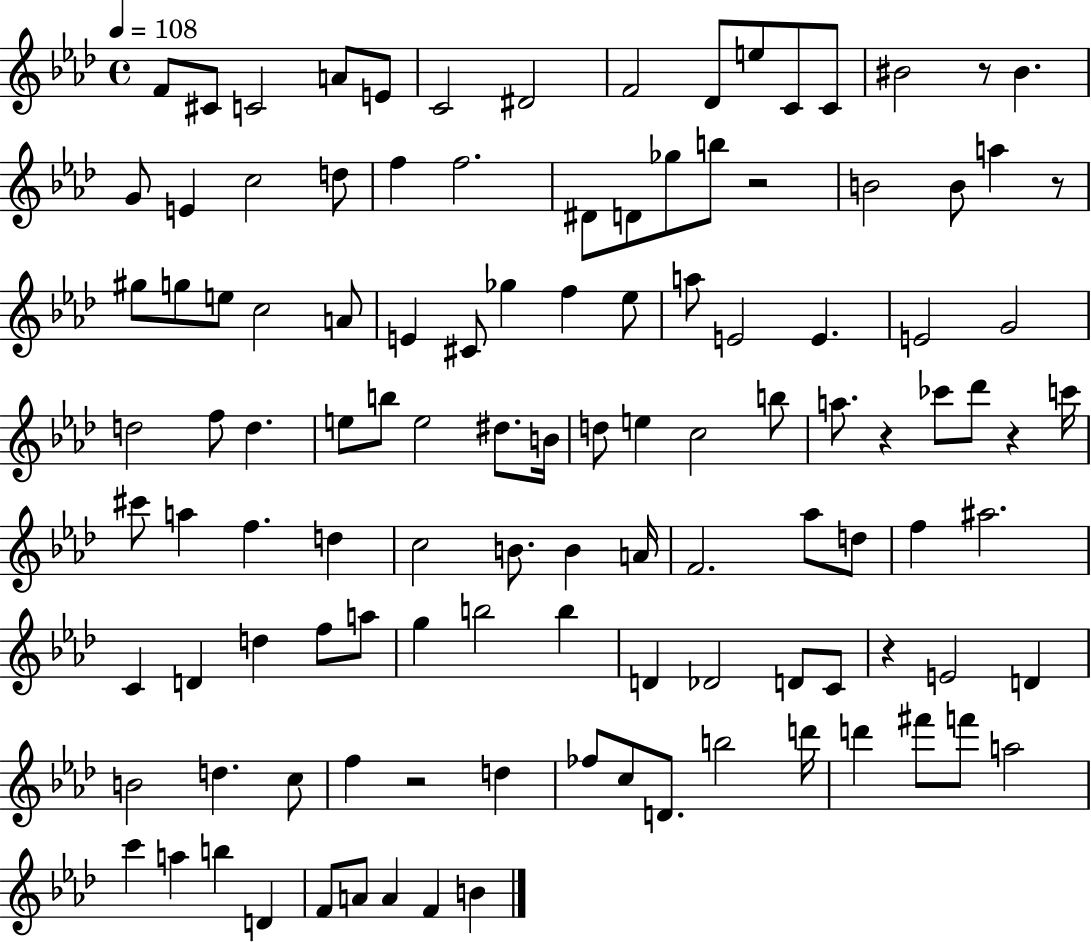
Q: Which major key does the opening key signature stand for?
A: Ab major